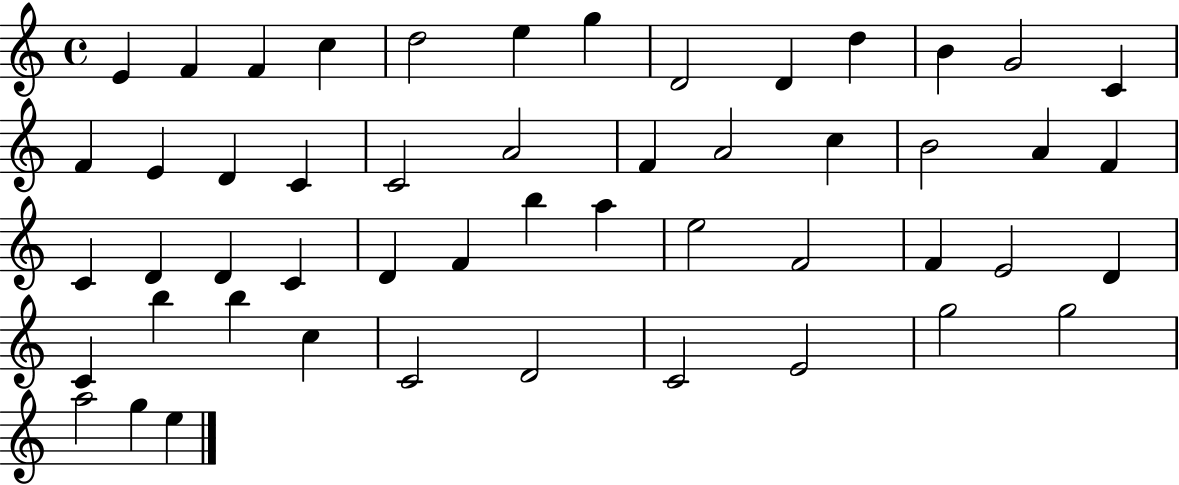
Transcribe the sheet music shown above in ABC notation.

X:1
T:
M:C
L:1/8
K:C
E2 F2 F2 c2 | d4 e2 g2 | D4 D2 d2 | B2 G4 C2 |
F2 E2 D2 C2 | C4 A4 | F2 A4 c2 | B4 A2 F2 |
C2 D2 D2 C2 | D2 F2 b2 a2 | e4 F4 | F2 E4 D2 |
C2 b2 b2 c2 | C4 D4 | C4 E4 | g4 g4 |
a4 g2 e2 |]